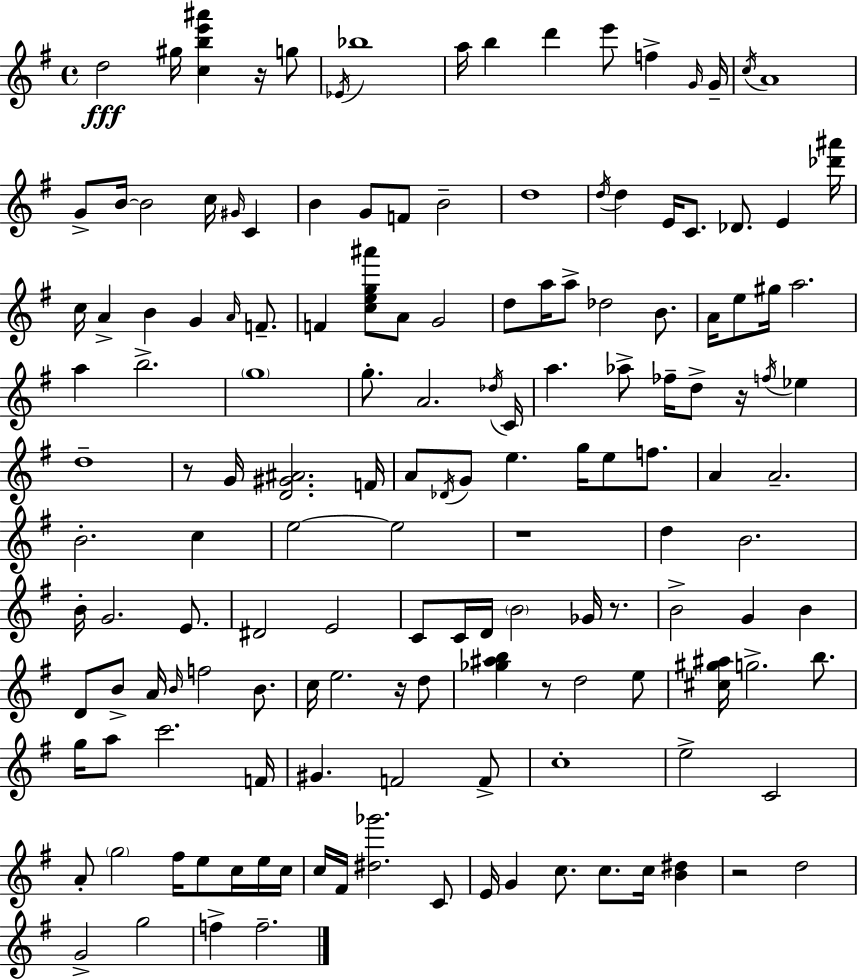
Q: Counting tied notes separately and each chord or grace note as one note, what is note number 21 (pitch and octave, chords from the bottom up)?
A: C4